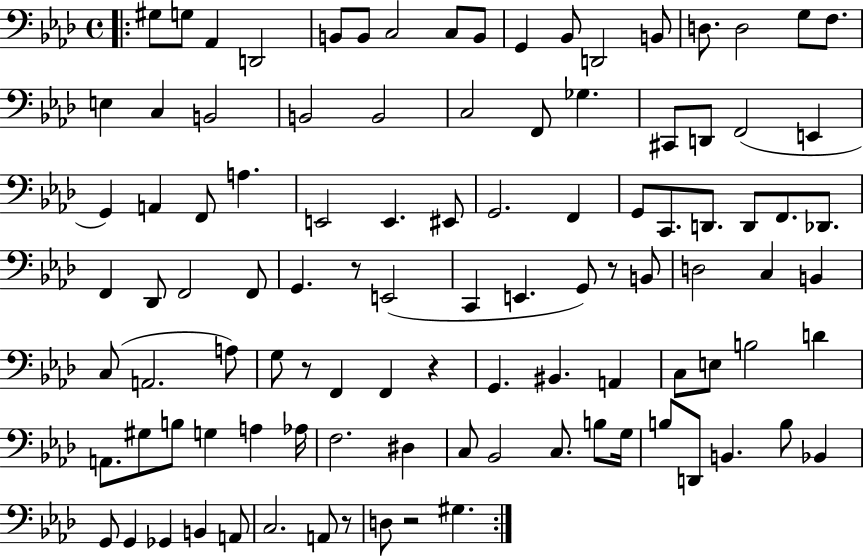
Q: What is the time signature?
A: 4/4